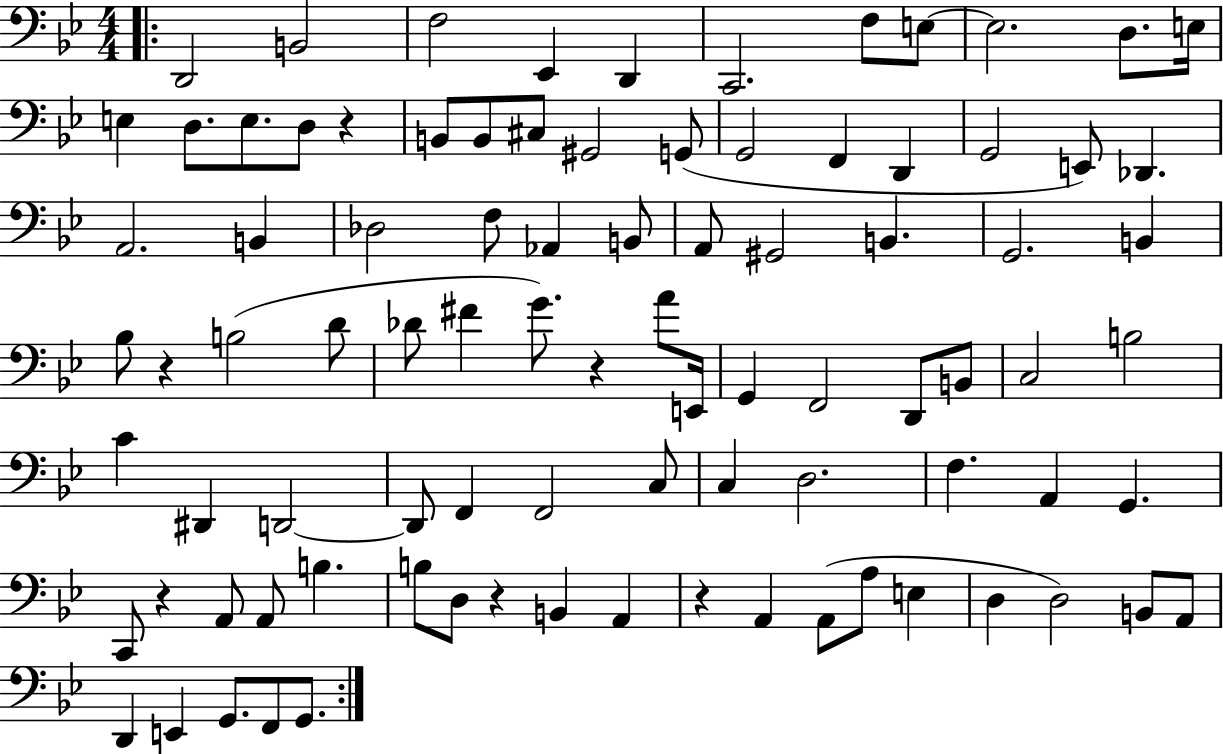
{
  \clef bass
  \numericTimeSignature
  \time 4/4
  \key bes \major
  \repeat volta 2 { \bar ".|:" d,2 b,2 | f2 ees,4 d,4 | c,2. f8 e8~ | e2. d8. e16 | \break e4 d8. e8. d8 r4 | b,8 b,8 cis8 gis,2 g,8( | g,2 f,4 d,4 | g,2 e,8) des,4. | \break a,2. b,4 | des2 f8 aes,4 b,8 | a,8 gis,2 b,4. | g,2. b,4 | \break bes8 r4 b2( d'8 | des'8 fis'4 g'8.) r4 a'8 e,16 | g,4 f,2 d,8 b,8 | c2 b2 | \break c'4 dis,4 d,2~ | d,8 f,4 f,2 c8 | c4 d2. | f4. a,4 g,4. | \break c,8 r4 a,8 a,8 b4. | b8 d8 r4 b,4 a,4 | r4 a,4 a,8( a8 e4 | d4 d2) b,8 a,8 | \break d,4 e,4 g,8. f,8 g,8. | }
}